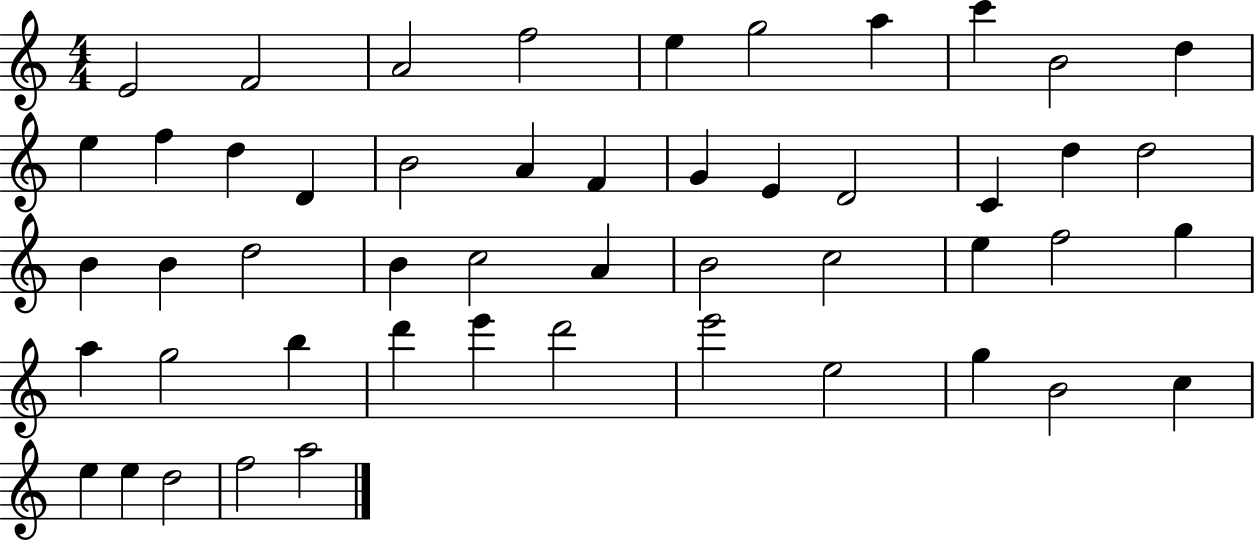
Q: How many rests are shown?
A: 0